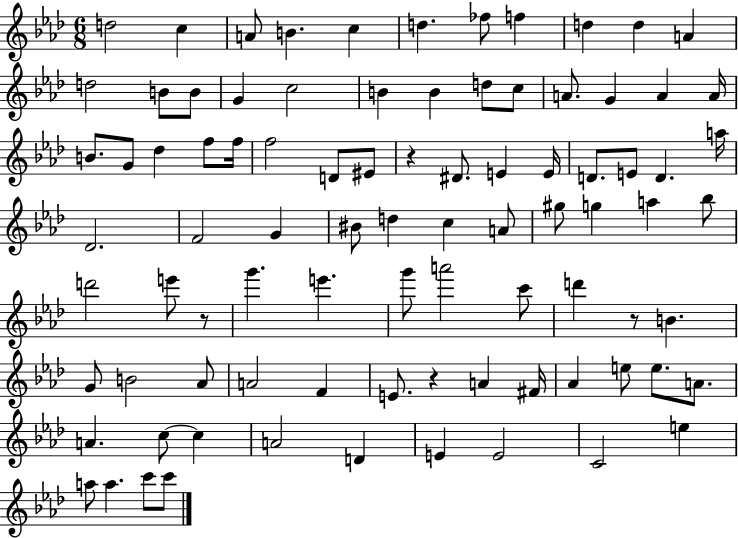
X:1
T:
M:6/8
L:1/8
K:Ab
=d4 c2 | =A =B3 c2 | =d3 _f =f2 | =d2 =d2 =A2 |
=d4 =B =B | G2 c4 | =B2 =B2 =d c | =A3/2 G2 =A2 =A/2 |
=B3/2 G d2 f f/2 | f4 =D ^E | z2 ^D3/2 =E2 =E/2 | =D3/2 =E =D3 =a/2 |
D6 | F4 G2 | ^B =d2 c2 =A | ^g =g2 =a2 b |
=d'4 =e' z | g'3 =e'3 | g' =a'4 c' | =d'2 z =B3 |
G =B4 A | =A4 F2 | =E3/2 z2 =A2 ^F/2 | A2 =e =e3/2 =A3/2 |
=A3 c- c2 | =A4 =D2 | =E2 =E4 | C4 =e2 |
=a =a3 c' c' |]